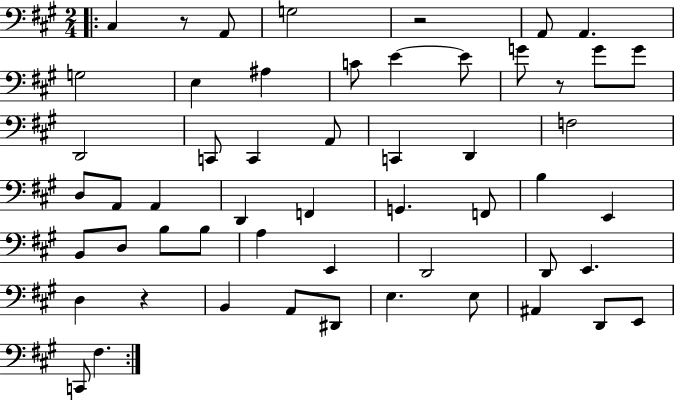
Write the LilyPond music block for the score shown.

{
  \clef bass
  \numericTimeSignature
  \time 2/4
  \key a \major
  \repeat volta 2 { \bar ".|:" cis4 r8 a,8 | g2 | r2 | a,8 a,4. | \break g2 | e4 ais4 | c'8 e'4~ e'8 | g'8 r8 g'8 g'8 | \break d,2 | c,8 c,4 a,8 | c,4 d,4 | f2 | \break d8 a,8 a,4 | d,4 f,4 | g,4. f,8 | b4 e,4 | \break b,8 d8 b8 b8 | a4 e,4 | d,2 | d,8 e,4. | \break d4 r4 | b,4 a,8 dis,8 | e4. e8 | ais,4 d,8 e,8 | \break c,8 fis4. | }
}